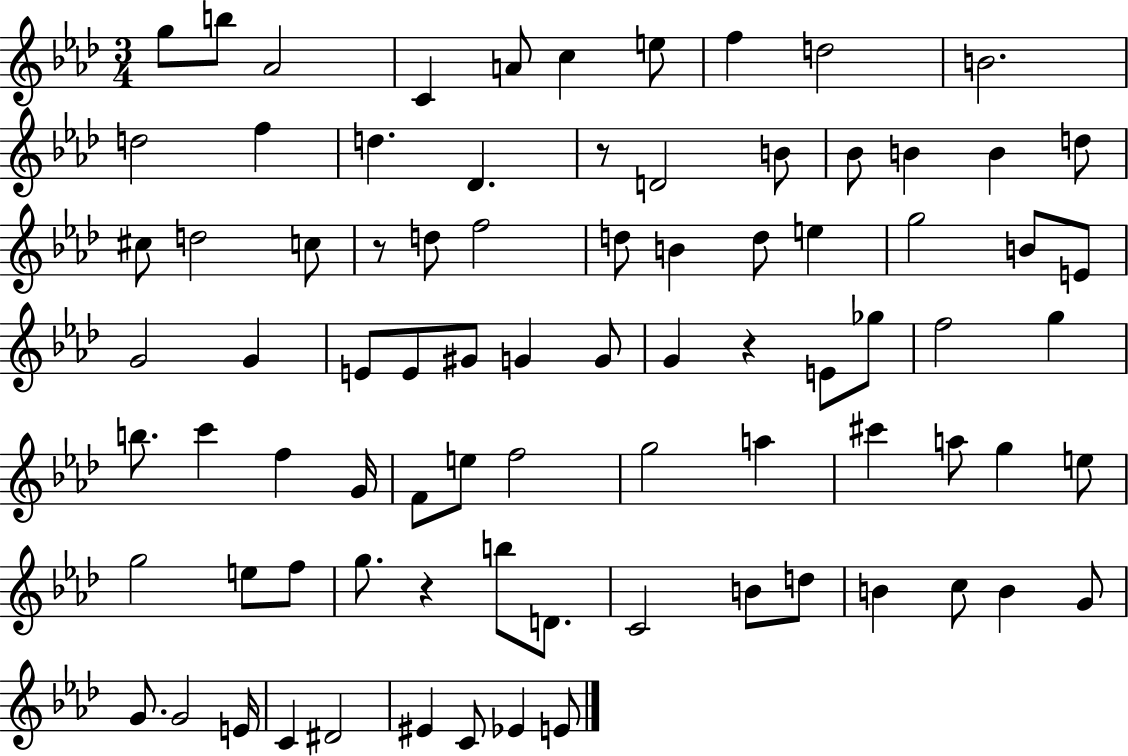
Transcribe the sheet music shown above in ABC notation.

X:1
T:
M:3/4
L:1/8
K:Ab
g =b A4 | C2 =A c2 =e | f2 =d4 | =B6 |
=d4 f2 | =d3 _D3 | z =D4 =B | B =B2 =B2 =d |
^c =d4 =c | z =d f4 | =d =B2 =d =e2 | g4 =B =E |
G4 G2 | =E =E ^G =G2 =G | G2 z2 =E _g | f4 g2 |
=b3/2 c'2 f2 G/2 | F =e f4 | g4 =a2 | ^c'2 =a g2 =e |
g4 =e f | g3/2 z2 =b =D3/2 | C4 =B =d | =B2 c =B2 G |
G3/2 G4 =E/2 | C2 ^D4 | ^E2 C _E2 =E |]